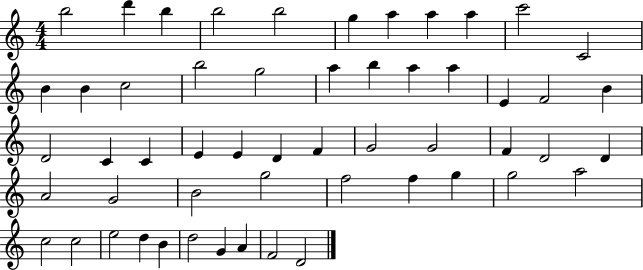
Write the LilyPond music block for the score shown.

{
  \clef treble
  \numericTimeSignature
  \time 4/4
  \key c \major
  b''2 d'''4 b''4 | b''2 b''2 | g''4 a''4 a''4 a''4 | c'''2 c'2 | \break b'4 b'4 c''2 | b''2 g''2 | a''4 b''4 a''4 a''4 | e'4 f'2 b'4 | \break d'2 c'4 c'4 | e'4 e'4 d'4 f'4 | g'2 g'2 | f'4 d'2 d'4 | \break a'2 g'2 | b'2 g''2 | f''2 f''4 g''4 | g''2 a''2 | \break c''2 c''2 | e''2 d''4 b'4 | d''2 g'4 a'4 | f'2 d'2 | \break \bar "|."
}